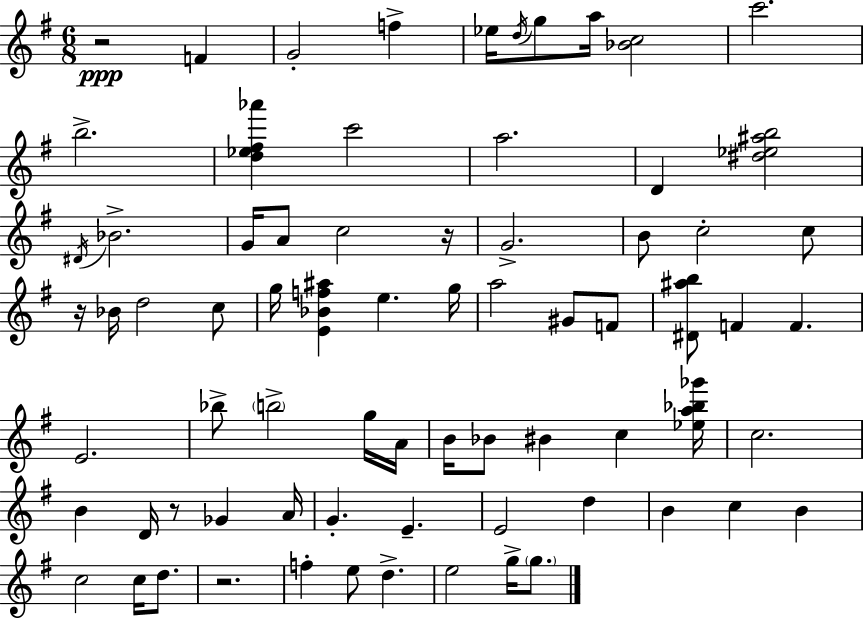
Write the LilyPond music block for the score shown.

{
  \clef treble
  \numericTimeSignature
  \time 6/8
  \key g \major
  r2\ppp f'4 | g'2-. f''4-> | ees''16 \acciaccatura { d''16 } g''8 a''16 <bes' c''>2 | c'''2. | \break b''2.-> | <d'' ees'' fis'' aes'''>4 c'''2 | a''2. | d'4 <dis'' ees'' ais'' b''>2 | \break \acciaccatura { dis'16 } bes'2.-> | g'16 a'8 c''2 r16 | g'2.-> | b'8 c''2-. c''8 | \break r16 bes'16 d''2 c''8 | g''16 <e' bes' f'' ais''>4 e''4. g''16 | a''2 gis'8 f'8 | <dis' ais'' b''>8 f'4 f'4. | \break e'2. | bes''8-> \parenthesize b''2-> g''16 a'16 | b'16 bes'8 bis'4 c''4 <ees'' a'' bes'' ges'''>16 | c''2. | \break b'4 d'16 r8 ges'4 a'16 | g'4.-. e'4.-- | e'2 d''4 | b'4 c''4 b'4 | \break c''2 c''16 d''8. | r2. | f''4-. e''8 d''4.-> | e''2 g''16-> \parenthesize g''8. | \break \bar "|."
}